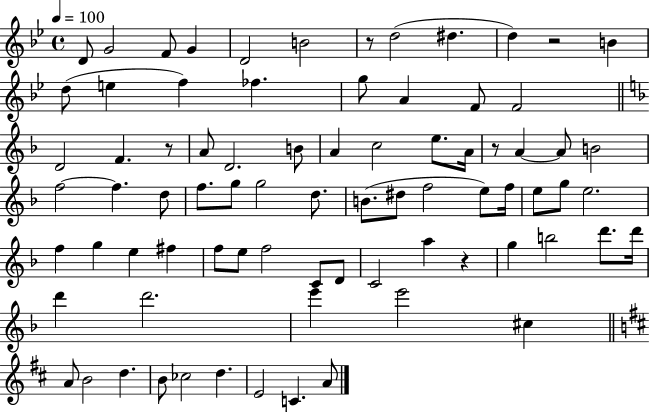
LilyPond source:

{
  \clef treble
  \time 4/4
  \defaultTimeSignature
  \key bes \major
  \tempo 4 = 100
  d'8 g'2 f'8 g'4 | d'2 b'2 | r8 d''2( dis''4. | d''4) r2 b'4 | \break d''8( e''4 f''4) fes''4. | g''8 a'4 f'8 f'2 | \bar "||" \break \key d \minor d'2 f'4. r8 | a'8 d'2. b'8 | a'4 c''2 e''8. a'16 | r8 a'4~ a'8 b'2 | \break f''2~ f''4. d''8 | f''8. g''8 g''2 d''8. | b'8.( dis''8 f''2 e''8) f''16 | e''8 g''8 e''2. | \break f''4 g''4 e''4 fis''4 | f''8 e''8 f''2 c'8 d'8 | c'2 a''4 r4 | g''4 b''2 d'''8. d'''16 | \break d'''4 d'''2. | e'''4 e'''2 cis''4 | \bar "||" \break \key d \major a'8 b'2 d''4. | b'8 ces''2 d''4. | e'2 c'4. a'8 | \bar "|."
}